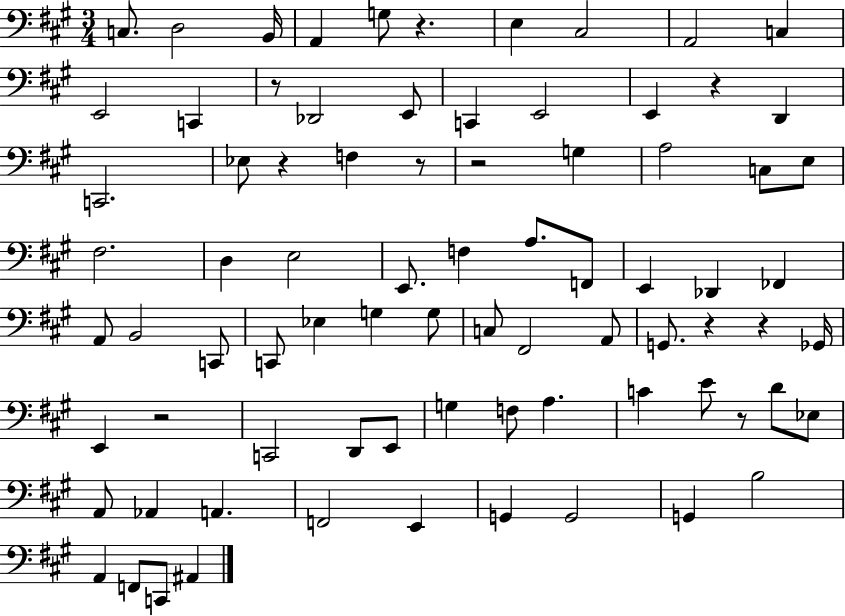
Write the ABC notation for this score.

X:1
T:
M:3/4
L:1/8
K:A clef=bass
=C,3/2 D,4 B,,/2 | A,,2 =G, z3 | E,2 C,4 | A,,4 =C,2 |
E,,4 =C,,2 | z _D,,4 E,, | =C,,2 E,,4 | E,,2 z2 D,,2 |
=C,,6 | _E, z2 =F,2 z | z4 =G,2 | A,4 =C, E, |
F,6 | D,2 E,4 | E,,3/2 =F,2 A,3/2 =F,, | E,,2 _D,,2 _F,,2 |
A,, B,,4 =C,, | =C,, _E,2 =G,2 =G, | =C, F,,4 A,, | =G,,3/2 z2 z2 _G,,/2 |
E,,2 z4 | =C,,4 D,, E,, | =G,2 =F, A,3 | =C2 E z D _E, |
A,, _A,,2 =A,,3 | =F,,4 E,,2 | =G,,2 =G,,4 | =G,,2 B,4 |
A,,2 =F,, =C,, ^A,,2 |]